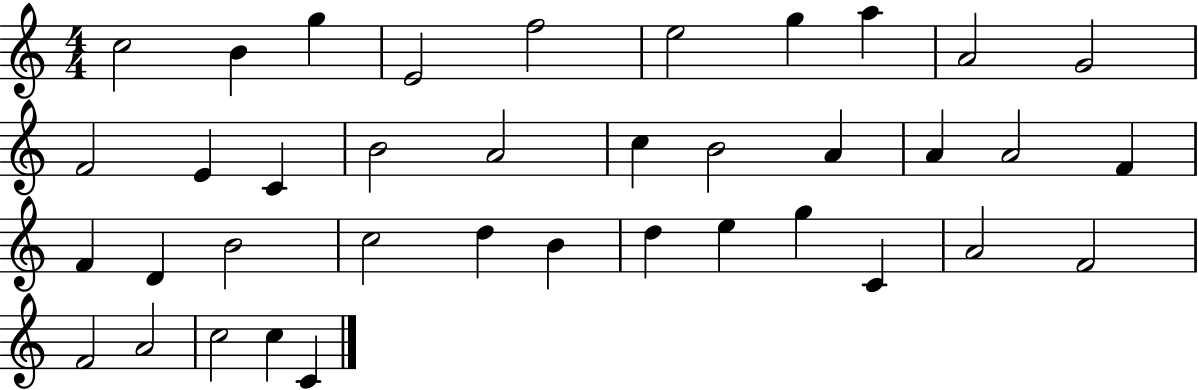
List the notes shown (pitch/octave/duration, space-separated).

C5/h B4/q G5/q E4/h F5/h E5/h G5/q A5/q A4/h G4/h F4/h E4/q C4/q B4/h A4/h C5/q B4/h A4/q A4/q A4/h F4/q F4/q D4/q B4/h C5/h D5/q B4/q D5/q E5/q G5/q C4/q A4/h F4/h F4/h A4/h C5/h C5/q C4/q